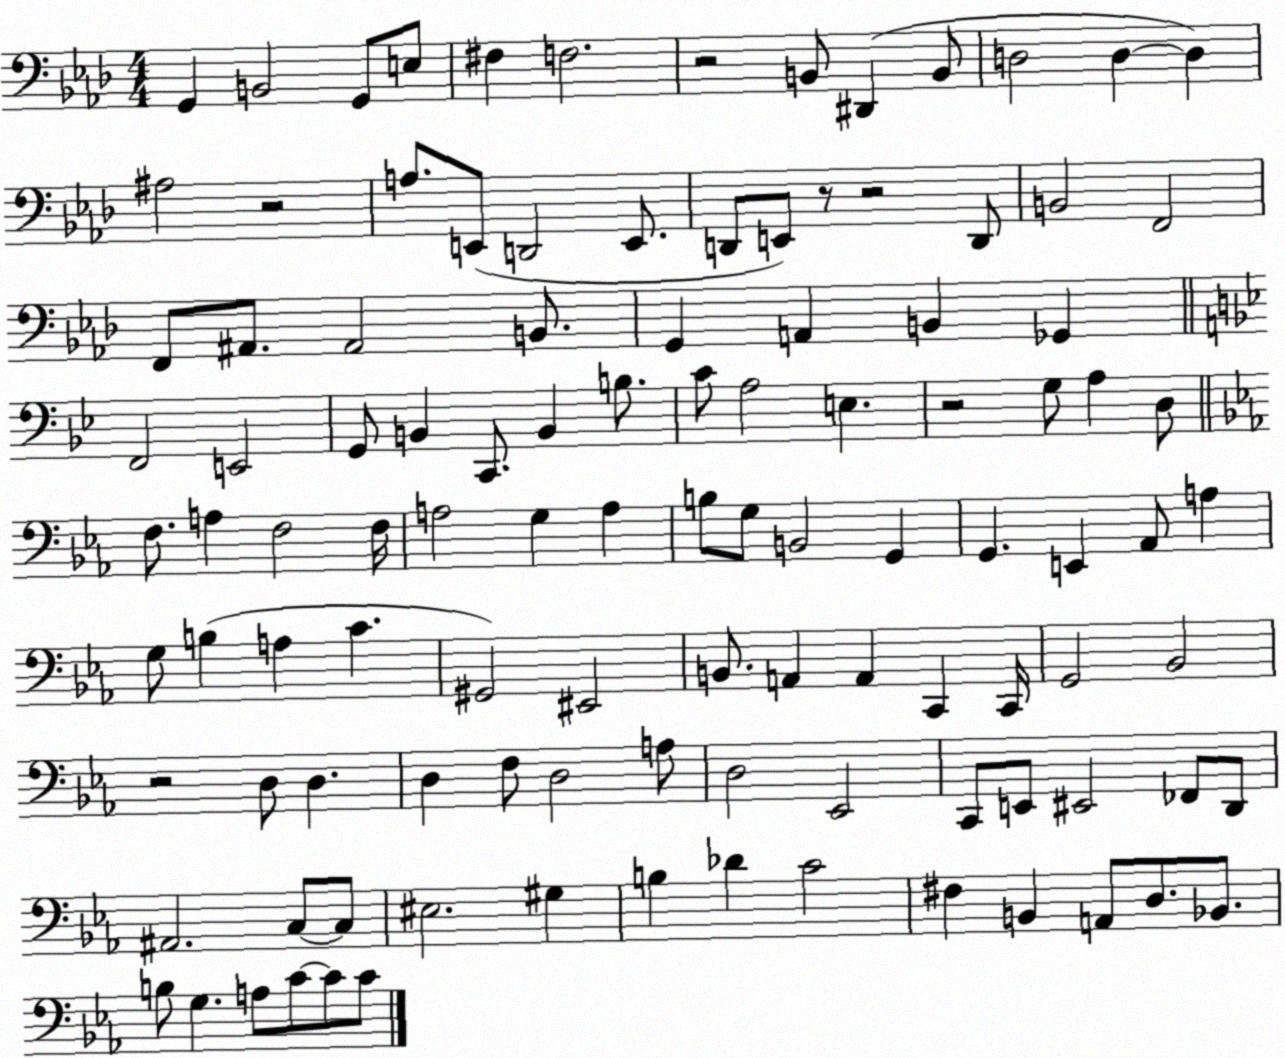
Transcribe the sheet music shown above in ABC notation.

X:1
T:
M:4/4
L:1/8
K:Ab clef=bass
G,,2 =B,,4 G,, =E, | ^F,2 =F,6 | z4 =B,, (^D,,2 =B,, | =D,4 =D,2- =D,2) |
^A,4 z4 | =A,3/2 (=E,, =D,,4 =E,,3/2 | =D,, =E,,) z z4 =D,, | =B,,4 F,,4 |
F,, ^A,,3/2 ^A,,4 =B,,3/2 | G,,2 =A,,2 =B,,2 _G,,2 ||
K:Bb clef=bass
F,,4 =E,,4 | G,, =B,,2 C,,3/2 =B,,2 =B,3/2 | C A,4 =E,3 | z4 G, A,2 D, ||
K:Cm clef=bass
F,3/2 =A,2 F,4 F,/2 | =A,4 G,2 =A,2 | =B, G, =B,,4 G,,2 | G,,3 =E,,2 A,, =A,2 |
G, (=B,2 =A,2 C3 | ^G,,4) ^E,,4 | =B,,3/2 =A,,2 =A,,2 C,,2 C,,/2 | G,,4 B,,4 |
z4 D, D,3 | D,2 F, D,4 =A, | D,4 E,,4 | C,, =E,, ^E,,4 _F,, D,, |
^A,,6 C,- C, | ^E,6 ^G,2 | =B,2 _D2 C4 | ^F,2 =B,,2 =A,, D,3/2 _B,,3/2 |
=B, G,3 =A, C- C C |]